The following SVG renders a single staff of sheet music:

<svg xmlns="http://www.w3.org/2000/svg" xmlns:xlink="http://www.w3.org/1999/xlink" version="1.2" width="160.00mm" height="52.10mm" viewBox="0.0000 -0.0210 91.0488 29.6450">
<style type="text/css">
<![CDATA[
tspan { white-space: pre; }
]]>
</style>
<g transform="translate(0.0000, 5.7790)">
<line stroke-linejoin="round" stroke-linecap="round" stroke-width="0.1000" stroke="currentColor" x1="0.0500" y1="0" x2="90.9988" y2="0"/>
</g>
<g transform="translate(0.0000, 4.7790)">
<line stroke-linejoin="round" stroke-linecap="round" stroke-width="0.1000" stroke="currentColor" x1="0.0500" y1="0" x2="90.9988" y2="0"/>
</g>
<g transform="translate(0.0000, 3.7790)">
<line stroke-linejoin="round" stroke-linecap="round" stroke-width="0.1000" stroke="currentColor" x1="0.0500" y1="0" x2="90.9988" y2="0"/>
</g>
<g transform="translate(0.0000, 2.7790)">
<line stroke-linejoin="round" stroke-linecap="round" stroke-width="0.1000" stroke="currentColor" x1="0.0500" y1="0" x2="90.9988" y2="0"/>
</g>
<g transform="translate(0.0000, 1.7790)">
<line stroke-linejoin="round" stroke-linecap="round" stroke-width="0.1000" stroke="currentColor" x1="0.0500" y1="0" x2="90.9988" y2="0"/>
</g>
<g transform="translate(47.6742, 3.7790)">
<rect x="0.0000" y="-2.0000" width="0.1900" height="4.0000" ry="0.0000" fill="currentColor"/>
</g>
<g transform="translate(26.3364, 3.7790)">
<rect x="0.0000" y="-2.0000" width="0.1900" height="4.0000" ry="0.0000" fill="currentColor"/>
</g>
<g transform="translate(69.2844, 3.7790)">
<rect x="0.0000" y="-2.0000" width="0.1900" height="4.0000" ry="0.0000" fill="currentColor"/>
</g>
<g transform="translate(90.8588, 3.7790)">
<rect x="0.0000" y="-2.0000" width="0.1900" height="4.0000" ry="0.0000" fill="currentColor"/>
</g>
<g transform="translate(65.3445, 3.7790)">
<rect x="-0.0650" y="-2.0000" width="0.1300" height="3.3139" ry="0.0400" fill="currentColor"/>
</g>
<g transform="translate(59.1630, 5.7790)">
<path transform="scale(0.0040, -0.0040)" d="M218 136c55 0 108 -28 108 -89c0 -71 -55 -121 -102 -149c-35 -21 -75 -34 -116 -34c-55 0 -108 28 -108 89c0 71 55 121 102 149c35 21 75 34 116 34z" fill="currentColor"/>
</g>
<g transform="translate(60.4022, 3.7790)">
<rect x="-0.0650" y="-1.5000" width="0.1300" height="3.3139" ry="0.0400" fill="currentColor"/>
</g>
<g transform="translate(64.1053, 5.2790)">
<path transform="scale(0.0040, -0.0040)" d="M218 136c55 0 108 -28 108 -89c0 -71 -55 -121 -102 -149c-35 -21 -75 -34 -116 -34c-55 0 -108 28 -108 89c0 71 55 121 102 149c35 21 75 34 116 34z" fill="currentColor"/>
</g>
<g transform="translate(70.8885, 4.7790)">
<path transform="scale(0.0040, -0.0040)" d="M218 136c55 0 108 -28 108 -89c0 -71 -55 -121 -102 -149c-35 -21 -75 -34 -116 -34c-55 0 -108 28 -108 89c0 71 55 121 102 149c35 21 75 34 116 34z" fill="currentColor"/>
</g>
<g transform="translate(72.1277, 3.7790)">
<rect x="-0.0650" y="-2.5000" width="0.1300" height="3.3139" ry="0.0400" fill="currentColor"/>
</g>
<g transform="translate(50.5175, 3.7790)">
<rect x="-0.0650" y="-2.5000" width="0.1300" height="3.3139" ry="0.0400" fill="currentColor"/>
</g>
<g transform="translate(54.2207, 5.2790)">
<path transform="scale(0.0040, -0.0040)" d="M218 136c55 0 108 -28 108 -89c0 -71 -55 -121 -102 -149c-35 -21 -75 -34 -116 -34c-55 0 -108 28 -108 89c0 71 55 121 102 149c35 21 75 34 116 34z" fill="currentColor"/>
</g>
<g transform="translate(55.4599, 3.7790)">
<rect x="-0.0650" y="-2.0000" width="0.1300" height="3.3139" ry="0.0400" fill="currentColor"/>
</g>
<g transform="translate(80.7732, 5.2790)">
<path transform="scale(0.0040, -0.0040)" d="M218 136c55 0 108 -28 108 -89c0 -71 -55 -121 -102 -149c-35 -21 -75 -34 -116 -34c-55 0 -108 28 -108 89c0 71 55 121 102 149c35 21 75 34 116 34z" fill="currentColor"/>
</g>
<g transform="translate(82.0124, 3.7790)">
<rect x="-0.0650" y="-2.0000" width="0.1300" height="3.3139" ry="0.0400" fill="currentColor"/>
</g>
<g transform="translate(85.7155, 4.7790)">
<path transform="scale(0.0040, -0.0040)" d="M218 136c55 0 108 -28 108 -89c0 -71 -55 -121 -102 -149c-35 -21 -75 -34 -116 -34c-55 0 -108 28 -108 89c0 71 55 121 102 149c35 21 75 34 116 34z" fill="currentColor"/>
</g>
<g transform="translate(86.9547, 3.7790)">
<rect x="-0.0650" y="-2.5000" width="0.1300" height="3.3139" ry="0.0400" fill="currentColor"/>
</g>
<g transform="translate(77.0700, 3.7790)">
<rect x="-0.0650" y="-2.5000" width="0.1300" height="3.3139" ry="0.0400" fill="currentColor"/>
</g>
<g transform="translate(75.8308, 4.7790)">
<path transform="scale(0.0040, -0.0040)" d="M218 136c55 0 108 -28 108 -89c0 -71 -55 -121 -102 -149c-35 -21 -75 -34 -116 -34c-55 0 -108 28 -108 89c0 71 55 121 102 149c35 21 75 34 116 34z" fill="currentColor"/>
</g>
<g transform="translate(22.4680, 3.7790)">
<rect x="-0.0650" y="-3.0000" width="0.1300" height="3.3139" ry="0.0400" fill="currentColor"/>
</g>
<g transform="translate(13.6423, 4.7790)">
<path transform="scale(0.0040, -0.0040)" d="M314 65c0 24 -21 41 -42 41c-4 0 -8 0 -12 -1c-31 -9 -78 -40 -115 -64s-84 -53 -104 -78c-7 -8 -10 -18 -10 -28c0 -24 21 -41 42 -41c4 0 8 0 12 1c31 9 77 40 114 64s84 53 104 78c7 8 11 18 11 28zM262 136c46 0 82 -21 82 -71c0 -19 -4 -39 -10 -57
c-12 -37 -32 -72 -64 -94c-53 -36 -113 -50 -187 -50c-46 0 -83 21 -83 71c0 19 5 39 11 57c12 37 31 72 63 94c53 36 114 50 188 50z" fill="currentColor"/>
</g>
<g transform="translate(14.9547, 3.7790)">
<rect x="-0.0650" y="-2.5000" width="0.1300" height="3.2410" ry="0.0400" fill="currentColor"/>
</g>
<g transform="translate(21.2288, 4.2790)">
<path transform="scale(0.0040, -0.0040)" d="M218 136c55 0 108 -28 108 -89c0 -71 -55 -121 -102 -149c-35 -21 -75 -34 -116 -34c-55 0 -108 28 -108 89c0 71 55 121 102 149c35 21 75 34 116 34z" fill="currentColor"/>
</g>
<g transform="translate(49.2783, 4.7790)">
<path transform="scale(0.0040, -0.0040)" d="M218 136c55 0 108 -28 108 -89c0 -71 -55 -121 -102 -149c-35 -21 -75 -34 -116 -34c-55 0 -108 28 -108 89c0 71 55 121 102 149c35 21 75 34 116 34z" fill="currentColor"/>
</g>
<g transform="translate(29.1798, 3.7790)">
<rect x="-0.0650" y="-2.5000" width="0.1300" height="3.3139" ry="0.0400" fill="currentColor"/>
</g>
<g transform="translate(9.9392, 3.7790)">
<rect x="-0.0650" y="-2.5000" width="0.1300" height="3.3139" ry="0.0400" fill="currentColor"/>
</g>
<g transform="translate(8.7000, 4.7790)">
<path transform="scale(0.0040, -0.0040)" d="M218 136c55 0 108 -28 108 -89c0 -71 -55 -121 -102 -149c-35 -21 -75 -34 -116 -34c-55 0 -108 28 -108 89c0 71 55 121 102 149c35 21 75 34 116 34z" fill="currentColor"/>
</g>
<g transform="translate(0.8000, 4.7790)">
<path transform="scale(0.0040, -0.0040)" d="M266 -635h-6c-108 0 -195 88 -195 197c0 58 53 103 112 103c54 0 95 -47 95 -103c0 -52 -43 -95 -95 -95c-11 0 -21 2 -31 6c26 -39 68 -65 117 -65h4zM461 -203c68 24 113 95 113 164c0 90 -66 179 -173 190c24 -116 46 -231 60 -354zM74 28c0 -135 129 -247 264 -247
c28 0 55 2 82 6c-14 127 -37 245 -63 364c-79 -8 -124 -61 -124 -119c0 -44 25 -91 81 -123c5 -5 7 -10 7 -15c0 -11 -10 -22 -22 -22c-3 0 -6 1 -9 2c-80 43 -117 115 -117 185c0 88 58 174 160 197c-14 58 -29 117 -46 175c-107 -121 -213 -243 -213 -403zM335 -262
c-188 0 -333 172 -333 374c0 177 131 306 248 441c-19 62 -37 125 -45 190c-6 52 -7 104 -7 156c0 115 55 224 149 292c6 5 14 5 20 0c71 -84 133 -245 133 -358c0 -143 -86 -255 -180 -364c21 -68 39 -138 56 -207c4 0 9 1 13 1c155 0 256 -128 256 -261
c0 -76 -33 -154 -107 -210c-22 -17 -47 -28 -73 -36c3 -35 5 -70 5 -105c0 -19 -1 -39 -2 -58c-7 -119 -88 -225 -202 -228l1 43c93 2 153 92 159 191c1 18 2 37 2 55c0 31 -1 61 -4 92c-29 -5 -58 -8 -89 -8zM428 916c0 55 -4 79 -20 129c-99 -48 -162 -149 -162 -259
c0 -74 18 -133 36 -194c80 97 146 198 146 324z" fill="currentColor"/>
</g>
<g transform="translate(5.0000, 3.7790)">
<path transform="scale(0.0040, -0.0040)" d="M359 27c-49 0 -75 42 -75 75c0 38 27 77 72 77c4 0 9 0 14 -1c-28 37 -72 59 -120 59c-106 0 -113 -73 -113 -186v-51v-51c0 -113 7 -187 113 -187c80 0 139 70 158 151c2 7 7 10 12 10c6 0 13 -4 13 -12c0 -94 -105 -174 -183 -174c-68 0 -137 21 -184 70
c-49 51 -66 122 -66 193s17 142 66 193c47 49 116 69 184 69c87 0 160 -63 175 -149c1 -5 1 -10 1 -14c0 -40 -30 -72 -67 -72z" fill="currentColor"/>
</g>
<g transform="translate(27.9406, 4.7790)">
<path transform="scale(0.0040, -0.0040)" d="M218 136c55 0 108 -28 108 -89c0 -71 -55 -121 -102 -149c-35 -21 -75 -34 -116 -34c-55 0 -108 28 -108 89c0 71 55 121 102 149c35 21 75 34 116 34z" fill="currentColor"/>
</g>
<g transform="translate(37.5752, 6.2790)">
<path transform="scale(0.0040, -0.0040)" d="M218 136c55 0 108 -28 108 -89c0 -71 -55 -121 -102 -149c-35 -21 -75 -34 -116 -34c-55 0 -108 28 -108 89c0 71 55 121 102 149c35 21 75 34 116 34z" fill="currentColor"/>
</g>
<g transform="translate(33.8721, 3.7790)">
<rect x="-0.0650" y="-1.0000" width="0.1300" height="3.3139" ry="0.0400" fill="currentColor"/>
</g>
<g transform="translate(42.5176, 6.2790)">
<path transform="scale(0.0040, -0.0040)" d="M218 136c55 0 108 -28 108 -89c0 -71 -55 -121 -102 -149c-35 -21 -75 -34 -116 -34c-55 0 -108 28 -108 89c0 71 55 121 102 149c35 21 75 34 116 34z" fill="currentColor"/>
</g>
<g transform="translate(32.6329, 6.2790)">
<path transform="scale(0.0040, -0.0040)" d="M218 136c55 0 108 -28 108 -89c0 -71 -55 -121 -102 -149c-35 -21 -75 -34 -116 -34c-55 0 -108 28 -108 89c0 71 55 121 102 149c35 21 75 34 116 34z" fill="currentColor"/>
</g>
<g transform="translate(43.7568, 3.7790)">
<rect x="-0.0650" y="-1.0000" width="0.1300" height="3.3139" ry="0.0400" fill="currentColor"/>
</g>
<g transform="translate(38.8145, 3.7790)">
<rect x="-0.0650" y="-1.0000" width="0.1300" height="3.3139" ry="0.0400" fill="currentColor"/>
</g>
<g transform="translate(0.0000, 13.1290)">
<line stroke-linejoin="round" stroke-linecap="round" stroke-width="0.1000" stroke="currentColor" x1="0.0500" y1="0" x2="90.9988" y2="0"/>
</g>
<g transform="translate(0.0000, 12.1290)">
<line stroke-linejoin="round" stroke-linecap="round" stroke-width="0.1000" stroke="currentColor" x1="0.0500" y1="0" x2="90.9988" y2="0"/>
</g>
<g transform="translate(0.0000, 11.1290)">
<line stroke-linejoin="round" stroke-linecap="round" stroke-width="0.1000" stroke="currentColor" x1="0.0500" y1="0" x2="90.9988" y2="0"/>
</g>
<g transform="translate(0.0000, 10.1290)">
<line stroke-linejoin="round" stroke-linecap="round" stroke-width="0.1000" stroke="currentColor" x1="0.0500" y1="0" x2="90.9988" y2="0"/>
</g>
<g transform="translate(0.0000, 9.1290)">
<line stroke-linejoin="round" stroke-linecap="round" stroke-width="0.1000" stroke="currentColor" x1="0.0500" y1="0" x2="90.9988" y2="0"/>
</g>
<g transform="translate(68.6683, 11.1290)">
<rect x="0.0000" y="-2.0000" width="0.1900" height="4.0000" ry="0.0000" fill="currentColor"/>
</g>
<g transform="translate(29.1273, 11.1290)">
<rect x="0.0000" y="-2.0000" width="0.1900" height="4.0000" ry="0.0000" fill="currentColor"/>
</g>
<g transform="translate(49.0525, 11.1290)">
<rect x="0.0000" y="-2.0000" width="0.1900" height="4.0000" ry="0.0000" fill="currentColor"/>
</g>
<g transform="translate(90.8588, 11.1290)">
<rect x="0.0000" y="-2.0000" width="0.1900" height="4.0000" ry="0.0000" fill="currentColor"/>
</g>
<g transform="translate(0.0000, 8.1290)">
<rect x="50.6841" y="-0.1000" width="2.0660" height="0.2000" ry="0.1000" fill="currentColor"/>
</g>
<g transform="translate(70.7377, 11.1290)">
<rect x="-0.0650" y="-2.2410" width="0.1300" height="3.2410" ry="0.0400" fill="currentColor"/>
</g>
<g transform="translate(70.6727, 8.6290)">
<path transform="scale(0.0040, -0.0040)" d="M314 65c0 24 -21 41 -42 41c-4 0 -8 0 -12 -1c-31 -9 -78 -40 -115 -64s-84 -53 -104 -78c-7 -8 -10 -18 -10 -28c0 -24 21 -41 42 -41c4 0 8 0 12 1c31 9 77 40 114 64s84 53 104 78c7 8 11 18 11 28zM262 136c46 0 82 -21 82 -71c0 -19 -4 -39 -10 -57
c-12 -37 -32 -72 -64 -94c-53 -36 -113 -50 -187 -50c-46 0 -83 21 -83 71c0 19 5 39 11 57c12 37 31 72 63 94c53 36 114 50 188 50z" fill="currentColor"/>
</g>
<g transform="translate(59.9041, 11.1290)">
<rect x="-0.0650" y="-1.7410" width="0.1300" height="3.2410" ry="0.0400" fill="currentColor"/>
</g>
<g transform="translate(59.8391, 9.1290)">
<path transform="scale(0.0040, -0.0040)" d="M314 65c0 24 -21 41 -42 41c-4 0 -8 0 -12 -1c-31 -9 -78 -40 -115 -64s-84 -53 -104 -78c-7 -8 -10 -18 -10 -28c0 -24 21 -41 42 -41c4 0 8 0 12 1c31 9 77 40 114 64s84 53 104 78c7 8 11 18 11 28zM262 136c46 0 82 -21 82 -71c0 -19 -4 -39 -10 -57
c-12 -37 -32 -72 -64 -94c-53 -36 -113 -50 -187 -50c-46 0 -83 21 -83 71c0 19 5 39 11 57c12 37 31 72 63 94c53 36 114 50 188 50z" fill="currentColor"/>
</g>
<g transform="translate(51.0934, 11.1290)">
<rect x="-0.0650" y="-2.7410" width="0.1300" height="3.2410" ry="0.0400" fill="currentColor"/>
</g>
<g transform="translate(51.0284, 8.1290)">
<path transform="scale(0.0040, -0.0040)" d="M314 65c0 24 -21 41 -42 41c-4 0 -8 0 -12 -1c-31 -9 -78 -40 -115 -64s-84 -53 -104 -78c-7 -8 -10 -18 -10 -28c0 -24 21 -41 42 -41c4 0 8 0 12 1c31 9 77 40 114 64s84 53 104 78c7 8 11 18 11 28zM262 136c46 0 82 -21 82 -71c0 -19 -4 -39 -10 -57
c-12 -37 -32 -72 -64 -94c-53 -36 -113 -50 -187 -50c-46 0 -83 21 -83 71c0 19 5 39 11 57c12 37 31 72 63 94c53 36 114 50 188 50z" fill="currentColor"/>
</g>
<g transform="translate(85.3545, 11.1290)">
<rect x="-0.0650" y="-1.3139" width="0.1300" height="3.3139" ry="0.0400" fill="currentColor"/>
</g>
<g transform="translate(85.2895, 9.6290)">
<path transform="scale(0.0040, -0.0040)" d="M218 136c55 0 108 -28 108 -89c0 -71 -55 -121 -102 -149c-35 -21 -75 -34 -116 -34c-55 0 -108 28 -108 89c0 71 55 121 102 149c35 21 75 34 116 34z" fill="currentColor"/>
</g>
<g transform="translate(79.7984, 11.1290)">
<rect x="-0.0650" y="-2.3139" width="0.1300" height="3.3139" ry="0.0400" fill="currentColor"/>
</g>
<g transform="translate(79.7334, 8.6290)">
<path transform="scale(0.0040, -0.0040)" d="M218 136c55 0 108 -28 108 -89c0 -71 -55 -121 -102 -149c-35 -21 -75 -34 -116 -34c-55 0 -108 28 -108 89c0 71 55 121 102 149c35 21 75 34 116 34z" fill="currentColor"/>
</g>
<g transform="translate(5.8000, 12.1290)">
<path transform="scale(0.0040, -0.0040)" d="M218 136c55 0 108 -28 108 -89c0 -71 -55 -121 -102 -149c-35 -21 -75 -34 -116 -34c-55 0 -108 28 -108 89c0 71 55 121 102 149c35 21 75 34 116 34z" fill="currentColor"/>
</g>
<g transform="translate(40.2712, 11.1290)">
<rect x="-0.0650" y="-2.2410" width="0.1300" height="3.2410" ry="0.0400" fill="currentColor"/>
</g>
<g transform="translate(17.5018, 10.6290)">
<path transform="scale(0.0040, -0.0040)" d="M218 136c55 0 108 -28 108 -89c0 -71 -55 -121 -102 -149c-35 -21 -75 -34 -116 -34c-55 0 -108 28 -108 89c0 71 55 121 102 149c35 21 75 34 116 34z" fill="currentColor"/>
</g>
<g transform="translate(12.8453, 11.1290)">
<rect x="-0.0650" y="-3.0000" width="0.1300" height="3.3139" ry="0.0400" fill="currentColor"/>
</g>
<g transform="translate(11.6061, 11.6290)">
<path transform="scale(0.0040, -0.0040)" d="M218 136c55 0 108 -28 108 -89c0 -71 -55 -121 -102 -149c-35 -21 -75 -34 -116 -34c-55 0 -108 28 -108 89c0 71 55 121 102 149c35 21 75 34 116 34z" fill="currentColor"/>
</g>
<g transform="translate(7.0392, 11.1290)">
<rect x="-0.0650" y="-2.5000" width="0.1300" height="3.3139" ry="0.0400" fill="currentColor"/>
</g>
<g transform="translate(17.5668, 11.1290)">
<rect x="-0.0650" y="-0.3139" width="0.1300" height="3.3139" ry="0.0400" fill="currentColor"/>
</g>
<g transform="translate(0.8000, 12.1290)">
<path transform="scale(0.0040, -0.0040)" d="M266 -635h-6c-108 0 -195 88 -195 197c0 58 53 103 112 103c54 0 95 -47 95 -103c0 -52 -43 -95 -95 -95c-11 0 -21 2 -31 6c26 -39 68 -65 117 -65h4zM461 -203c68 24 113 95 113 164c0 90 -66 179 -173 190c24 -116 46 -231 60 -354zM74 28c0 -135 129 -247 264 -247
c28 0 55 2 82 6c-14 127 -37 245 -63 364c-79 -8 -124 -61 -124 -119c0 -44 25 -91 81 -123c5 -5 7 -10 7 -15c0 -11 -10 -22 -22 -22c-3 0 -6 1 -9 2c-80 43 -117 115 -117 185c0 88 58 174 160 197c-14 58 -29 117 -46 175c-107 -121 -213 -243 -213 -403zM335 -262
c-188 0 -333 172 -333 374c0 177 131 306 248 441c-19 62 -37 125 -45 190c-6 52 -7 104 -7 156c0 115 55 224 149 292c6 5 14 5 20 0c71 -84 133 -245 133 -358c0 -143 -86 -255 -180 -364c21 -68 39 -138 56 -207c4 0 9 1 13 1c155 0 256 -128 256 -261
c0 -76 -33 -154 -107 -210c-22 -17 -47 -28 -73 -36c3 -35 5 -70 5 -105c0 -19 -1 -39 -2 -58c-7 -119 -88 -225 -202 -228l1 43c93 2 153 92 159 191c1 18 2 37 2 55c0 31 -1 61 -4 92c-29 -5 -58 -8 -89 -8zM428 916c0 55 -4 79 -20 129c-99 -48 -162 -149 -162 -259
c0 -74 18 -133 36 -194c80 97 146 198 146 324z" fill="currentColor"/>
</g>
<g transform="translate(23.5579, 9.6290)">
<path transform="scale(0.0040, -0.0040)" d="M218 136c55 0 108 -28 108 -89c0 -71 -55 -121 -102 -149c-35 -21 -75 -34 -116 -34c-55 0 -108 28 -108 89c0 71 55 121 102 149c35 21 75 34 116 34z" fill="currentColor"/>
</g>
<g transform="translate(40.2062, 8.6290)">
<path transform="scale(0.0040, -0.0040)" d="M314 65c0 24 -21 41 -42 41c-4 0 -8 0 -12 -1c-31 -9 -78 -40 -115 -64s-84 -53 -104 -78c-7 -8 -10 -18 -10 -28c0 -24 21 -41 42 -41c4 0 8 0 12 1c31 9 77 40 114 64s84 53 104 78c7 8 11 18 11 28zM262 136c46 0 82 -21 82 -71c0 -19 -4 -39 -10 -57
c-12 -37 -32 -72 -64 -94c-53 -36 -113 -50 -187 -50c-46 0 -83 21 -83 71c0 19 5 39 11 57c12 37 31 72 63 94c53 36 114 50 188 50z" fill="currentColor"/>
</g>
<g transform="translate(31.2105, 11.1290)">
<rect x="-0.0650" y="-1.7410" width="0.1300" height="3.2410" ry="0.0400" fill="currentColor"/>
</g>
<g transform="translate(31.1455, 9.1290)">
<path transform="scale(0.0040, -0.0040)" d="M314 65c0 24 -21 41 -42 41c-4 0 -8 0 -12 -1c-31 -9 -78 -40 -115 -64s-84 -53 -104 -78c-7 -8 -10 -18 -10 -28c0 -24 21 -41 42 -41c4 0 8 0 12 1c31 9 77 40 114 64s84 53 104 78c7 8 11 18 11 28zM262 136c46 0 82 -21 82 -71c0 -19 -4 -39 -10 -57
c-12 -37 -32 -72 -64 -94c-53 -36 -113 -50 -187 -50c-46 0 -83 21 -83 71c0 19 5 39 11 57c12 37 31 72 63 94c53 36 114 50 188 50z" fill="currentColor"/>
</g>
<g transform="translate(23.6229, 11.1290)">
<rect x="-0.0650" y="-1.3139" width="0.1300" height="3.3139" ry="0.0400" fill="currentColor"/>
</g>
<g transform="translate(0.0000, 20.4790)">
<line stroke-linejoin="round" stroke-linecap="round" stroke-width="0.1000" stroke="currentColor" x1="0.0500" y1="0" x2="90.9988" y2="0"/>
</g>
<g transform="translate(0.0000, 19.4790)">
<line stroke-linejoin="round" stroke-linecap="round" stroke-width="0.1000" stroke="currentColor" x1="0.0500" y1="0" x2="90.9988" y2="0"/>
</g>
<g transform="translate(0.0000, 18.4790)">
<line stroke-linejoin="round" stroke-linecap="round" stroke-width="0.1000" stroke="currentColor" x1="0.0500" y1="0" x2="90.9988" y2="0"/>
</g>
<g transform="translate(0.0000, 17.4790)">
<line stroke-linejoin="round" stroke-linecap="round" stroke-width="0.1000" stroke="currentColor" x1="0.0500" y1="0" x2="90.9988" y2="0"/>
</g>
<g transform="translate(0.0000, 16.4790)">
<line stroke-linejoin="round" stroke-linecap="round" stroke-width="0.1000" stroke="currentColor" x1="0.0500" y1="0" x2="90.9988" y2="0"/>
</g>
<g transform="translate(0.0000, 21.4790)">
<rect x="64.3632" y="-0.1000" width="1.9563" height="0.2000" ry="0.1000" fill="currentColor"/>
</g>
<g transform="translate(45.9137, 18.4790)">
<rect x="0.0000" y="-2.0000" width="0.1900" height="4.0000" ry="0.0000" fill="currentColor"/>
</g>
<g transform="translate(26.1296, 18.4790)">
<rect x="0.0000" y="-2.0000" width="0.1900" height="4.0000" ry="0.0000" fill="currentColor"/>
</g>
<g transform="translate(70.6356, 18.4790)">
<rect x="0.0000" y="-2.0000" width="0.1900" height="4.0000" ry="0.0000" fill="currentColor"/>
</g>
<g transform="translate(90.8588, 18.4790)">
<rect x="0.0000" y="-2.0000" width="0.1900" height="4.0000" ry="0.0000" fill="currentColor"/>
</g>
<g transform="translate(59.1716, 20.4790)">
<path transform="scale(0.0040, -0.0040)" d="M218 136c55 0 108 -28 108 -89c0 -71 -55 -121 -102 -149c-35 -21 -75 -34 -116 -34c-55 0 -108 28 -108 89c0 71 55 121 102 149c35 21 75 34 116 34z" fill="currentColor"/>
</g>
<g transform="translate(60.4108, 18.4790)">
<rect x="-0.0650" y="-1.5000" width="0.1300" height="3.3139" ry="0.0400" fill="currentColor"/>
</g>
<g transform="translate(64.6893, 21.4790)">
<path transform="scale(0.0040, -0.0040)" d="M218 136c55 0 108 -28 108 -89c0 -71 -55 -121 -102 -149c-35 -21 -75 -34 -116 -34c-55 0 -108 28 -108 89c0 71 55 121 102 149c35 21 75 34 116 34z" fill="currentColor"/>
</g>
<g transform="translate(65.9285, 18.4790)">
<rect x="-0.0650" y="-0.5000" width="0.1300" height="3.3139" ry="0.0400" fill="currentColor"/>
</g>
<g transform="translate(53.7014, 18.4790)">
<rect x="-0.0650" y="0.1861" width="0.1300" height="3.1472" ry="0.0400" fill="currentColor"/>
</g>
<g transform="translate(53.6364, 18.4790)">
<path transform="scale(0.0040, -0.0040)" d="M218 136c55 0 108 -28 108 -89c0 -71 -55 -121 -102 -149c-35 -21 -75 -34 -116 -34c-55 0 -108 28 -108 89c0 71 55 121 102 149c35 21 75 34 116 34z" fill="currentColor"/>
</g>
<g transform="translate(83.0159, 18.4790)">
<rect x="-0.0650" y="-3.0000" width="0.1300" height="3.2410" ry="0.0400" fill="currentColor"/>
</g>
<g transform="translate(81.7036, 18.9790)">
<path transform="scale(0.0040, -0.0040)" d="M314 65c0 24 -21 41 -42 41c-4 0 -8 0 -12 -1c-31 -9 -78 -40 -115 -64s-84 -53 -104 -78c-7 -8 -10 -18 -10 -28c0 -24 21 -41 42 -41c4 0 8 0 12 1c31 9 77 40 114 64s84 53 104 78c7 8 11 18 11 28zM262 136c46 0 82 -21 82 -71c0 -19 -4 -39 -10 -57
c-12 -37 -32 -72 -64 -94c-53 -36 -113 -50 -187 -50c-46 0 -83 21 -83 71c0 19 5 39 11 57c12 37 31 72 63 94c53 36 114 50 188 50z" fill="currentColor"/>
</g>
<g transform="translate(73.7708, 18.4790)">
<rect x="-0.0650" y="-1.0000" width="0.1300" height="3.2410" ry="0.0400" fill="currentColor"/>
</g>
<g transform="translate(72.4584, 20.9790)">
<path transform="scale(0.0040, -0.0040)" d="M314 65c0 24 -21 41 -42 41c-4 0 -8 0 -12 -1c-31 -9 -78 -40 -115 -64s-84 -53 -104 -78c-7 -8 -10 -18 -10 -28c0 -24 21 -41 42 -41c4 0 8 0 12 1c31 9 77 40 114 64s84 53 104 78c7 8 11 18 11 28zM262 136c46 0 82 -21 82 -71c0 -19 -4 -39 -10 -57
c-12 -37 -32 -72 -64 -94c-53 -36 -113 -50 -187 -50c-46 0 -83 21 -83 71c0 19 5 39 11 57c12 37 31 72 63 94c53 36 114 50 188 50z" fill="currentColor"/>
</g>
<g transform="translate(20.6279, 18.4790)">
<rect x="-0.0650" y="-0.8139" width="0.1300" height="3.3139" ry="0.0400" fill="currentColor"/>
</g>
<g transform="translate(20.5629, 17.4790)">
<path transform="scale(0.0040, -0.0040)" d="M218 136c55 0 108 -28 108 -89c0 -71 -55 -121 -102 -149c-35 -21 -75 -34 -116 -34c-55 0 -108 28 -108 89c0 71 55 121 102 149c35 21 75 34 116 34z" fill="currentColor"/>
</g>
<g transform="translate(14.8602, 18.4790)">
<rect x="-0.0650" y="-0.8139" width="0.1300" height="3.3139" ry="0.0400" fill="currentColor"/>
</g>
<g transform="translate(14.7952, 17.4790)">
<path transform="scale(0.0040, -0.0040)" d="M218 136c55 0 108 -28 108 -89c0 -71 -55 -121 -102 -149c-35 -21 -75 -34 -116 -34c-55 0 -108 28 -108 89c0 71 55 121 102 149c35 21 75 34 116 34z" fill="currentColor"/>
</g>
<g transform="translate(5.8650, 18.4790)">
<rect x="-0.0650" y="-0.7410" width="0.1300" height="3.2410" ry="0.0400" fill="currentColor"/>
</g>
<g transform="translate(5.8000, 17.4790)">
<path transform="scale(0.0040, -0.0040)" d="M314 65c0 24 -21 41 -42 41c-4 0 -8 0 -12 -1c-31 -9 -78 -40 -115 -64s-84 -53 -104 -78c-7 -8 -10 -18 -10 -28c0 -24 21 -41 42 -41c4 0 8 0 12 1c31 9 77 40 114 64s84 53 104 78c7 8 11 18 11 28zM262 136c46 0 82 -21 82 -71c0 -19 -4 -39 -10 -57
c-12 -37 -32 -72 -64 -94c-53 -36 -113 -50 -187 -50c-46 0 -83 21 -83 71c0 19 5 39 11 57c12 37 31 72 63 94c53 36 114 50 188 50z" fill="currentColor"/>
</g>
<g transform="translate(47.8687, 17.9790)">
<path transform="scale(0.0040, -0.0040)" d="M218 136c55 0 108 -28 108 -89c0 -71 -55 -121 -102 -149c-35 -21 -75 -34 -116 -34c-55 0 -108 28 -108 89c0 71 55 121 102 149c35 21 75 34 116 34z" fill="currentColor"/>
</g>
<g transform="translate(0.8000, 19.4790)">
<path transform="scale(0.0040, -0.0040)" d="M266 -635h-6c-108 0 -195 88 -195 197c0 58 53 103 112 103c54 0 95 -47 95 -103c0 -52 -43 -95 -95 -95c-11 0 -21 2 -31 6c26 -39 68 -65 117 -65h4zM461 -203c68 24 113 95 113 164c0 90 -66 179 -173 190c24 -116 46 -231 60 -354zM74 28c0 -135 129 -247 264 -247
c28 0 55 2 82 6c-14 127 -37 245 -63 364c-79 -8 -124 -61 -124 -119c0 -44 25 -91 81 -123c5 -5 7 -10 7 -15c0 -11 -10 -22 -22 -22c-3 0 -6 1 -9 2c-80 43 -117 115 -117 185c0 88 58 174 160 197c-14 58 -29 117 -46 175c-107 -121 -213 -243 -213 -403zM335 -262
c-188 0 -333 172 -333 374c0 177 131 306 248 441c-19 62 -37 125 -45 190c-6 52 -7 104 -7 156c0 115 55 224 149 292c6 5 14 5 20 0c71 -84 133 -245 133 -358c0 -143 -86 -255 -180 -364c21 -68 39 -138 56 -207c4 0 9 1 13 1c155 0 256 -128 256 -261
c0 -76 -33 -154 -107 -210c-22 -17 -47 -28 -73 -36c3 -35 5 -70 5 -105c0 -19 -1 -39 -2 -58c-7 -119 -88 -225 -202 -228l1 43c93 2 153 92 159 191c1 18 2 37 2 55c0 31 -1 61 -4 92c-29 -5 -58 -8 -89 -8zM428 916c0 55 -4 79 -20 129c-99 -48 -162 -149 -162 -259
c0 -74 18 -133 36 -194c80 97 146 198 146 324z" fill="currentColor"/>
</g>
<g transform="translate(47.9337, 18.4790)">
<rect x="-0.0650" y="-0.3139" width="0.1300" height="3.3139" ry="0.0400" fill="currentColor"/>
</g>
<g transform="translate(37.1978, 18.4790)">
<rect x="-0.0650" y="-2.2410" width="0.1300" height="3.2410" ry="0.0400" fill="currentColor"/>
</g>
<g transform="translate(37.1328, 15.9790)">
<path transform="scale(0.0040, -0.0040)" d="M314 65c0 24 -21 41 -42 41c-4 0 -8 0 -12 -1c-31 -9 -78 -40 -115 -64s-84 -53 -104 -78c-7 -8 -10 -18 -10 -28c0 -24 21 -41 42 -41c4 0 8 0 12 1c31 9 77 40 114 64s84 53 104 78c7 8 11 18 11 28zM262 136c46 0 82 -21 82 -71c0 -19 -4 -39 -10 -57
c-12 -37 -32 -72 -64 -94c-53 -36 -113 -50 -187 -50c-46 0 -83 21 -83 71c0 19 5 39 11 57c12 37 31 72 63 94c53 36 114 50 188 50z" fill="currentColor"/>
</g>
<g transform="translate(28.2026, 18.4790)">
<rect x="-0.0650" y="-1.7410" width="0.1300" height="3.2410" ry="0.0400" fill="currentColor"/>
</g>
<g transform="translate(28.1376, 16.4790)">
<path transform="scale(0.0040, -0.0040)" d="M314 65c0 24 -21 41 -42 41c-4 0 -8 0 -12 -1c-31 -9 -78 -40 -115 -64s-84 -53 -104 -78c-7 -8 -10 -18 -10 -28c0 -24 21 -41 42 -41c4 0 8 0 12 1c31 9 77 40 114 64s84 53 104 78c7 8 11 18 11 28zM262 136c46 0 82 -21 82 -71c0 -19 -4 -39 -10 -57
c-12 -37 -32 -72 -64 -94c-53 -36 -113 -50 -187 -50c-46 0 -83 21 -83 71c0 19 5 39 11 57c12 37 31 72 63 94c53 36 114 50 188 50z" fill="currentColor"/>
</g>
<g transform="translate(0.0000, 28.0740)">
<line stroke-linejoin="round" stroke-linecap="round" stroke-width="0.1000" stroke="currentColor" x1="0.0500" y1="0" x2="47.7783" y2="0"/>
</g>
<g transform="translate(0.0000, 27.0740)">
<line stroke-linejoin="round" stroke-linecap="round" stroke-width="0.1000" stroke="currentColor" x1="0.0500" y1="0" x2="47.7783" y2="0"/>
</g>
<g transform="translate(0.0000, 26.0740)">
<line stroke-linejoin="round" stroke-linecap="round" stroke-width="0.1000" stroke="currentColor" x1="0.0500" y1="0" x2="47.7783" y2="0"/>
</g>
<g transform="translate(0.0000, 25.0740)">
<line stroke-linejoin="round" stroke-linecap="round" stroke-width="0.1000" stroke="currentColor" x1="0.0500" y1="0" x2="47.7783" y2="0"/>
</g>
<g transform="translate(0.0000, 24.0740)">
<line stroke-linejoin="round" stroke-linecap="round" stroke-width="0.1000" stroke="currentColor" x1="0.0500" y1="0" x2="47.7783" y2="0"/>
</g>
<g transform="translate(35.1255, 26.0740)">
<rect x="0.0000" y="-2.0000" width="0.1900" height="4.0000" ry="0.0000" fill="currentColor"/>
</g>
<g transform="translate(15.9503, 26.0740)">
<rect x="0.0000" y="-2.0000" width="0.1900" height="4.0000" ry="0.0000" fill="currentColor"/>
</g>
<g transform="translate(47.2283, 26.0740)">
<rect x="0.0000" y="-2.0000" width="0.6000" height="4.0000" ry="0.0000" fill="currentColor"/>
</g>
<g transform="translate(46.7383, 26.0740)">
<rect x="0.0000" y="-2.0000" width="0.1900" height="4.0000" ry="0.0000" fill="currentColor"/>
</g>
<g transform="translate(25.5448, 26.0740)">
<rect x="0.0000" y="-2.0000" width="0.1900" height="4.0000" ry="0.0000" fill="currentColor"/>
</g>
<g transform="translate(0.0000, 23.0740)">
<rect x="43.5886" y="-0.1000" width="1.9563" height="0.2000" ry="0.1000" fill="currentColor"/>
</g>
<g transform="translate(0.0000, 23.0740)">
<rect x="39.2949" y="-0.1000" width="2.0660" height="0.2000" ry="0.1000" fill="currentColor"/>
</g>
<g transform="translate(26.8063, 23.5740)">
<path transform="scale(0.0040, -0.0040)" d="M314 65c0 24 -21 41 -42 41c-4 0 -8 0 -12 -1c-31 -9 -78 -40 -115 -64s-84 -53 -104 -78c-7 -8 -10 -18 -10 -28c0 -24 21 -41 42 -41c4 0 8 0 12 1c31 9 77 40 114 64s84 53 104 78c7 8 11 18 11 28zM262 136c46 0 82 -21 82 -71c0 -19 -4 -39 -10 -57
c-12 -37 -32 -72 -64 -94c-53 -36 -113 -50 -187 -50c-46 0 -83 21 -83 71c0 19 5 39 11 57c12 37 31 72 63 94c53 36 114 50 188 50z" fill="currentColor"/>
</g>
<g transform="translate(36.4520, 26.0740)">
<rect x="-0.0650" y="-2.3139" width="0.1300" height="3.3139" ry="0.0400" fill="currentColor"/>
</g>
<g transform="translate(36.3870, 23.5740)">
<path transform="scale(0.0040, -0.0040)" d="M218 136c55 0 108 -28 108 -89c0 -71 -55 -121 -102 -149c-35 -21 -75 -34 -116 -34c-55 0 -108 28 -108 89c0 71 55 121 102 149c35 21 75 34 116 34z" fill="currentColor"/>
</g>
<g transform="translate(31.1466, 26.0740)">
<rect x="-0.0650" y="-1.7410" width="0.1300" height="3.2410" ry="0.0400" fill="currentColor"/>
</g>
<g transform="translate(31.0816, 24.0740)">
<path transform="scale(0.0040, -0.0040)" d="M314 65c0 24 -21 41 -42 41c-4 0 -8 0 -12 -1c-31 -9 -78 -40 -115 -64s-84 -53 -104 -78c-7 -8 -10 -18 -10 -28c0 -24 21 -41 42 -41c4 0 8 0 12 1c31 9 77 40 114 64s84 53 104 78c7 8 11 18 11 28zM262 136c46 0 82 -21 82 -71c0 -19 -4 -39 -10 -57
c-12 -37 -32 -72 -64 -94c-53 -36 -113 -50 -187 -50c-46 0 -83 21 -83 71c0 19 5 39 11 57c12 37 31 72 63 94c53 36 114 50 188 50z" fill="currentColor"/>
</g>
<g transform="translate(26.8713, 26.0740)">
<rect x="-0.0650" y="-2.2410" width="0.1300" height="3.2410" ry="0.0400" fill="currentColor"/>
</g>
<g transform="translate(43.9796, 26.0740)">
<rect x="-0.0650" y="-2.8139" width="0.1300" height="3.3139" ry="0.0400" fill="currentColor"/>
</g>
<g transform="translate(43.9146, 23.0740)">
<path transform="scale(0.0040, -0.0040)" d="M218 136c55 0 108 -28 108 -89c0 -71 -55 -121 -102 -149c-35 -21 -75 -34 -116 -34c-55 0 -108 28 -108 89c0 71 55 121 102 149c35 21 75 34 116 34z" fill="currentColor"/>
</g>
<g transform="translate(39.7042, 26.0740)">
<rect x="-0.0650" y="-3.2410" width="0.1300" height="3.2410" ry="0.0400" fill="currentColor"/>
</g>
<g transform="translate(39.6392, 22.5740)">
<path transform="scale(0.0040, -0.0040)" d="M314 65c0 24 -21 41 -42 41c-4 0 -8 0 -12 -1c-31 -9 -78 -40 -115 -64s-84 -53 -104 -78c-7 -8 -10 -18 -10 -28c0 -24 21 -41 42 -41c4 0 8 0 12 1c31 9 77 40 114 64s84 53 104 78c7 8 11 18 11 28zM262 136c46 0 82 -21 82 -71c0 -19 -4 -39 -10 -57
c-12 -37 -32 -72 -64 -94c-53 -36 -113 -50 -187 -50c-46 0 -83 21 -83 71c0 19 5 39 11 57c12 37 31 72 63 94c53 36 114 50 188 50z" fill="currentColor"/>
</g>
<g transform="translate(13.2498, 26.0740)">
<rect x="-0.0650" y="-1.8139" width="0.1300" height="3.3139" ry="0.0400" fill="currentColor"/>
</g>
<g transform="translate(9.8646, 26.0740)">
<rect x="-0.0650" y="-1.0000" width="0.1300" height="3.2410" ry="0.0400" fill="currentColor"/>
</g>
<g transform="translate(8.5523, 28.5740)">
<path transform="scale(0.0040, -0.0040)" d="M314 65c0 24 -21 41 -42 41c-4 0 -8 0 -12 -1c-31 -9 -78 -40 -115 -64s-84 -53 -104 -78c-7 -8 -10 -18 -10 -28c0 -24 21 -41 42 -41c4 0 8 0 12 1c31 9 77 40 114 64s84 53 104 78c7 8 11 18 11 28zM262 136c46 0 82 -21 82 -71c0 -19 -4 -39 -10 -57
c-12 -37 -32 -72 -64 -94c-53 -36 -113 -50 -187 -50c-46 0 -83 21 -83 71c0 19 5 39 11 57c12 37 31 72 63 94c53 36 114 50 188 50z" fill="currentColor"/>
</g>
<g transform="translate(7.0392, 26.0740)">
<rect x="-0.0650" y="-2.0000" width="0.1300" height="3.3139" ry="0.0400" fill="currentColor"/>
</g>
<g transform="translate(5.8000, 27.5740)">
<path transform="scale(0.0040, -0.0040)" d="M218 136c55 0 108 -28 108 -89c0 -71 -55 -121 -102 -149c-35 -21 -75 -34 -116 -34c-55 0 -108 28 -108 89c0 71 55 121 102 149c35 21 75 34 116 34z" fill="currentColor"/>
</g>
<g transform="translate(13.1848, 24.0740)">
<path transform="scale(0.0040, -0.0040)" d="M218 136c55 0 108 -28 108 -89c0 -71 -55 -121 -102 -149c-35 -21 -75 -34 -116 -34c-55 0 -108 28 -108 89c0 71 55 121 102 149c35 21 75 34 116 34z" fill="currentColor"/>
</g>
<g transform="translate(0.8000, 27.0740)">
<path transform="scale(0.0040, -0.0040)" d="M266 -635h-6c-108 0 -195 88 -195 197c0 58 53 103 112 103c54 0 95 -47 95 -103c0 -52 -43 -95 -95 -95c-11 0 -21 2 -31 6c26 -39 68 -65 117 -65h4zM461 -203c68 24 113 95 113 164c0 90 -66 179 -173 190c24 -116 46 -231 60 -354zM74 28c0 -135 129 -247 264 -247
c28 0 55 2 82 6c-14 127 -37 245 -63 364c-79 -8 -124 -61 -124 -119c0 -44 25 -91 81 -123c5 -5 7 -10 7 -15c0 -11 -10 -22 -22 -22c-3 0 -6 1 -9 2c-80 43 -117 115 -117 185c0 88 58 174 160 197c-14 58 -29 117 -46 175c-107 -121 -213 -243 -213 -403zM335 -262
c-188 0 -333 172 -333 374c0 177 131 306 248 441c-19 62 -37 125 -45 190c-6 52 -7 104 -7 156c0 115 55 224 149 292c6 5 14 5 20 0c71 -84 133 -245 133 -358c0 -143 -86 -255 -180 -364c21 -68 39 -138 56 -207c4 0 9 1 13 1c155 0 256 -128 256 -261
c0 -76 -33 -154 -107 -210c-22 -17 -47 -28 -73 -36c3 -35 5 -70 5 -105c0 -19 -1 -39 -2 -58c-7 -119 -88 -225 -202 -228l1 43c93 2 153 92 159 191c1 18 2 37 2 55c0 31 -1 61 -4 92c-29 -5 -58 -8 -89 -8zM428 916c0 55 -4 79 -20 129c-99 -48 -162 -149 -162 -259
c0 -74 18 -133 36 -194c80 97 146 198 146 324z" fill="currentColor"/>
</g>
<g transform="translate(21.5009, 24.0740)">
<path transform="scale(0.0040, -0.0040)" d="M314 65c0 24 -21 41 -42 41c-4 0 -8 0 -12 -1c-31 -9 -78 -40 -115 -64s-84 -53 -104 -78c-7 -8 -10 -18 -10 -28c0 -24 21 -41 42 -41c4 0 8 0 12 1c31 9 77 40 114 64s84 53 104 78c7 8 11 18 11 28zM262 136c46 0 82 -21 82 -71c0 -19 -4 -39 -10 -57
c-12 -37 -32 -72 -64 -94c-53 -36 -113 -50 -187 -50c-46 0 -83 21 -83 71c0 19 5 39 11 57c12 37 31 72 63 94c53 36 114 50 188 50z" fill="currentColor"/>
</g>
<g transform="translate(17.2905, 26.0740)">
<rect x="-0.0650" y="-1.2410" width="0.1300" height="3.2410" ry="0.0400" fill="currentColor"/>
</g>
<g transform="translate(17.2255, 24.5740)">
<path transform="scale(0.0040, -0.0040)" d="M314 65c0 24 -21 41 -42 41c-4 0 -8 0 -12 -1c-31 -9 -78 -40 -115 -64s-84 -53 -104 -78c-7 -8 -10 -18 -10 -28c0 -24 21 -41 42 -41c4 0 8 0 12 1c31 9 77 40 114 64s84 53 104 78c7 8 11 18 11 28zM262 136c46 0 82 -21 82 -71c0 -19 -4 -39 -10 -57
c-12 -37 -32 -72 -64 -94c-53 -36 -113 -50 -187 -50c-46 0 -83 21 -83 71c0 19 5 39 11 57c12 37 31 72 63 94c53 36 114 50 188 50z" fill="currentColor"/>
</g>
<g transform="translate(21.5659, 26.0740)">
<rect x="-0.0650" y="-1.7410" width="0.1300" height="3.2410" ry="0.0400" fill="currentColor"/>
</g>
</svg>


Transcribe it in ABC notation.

X:1
T:
M:C
L:1/8
K:C
G2 G4 A2 | G2 D2 D2 D2 | G2 F2 E2 F2 | G2 G2 F2 G2 |
G2 A2 c2 e2 | f4 g4 | a4 f4 | g4 g2 e2 |
d4 d2 d2 | f4 g4 | c2 B2 E2 C2 | D4 A4 |
F2 D4 f2 | e4 f4 | g4 f4 | g2 b4 a2 |]